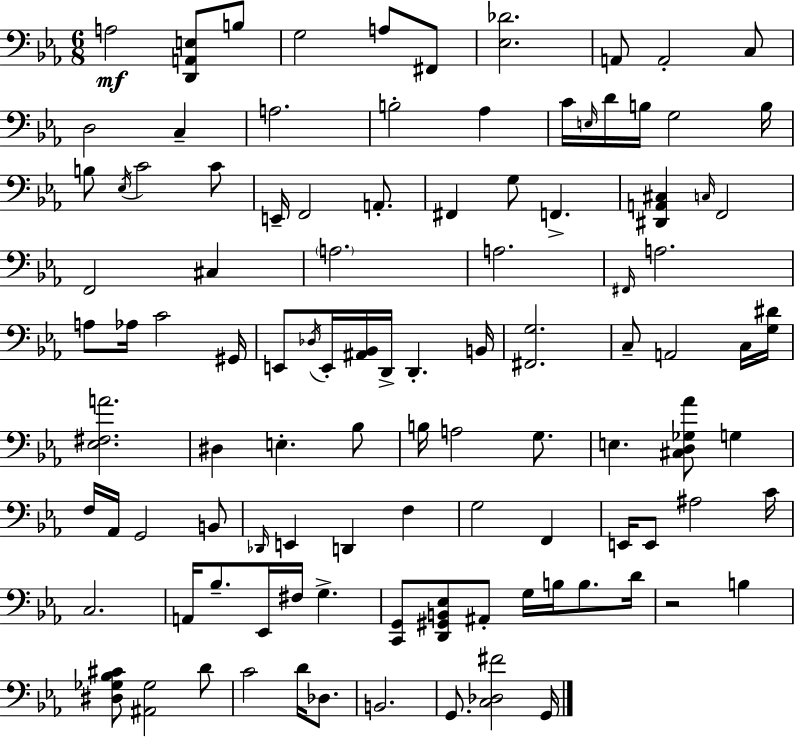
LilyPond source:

{
  \clef bass
  \numericTimeSignature
  \time 6/8
  \key ees \major
  a2\mf <d, a, e>8 b8 | g2 a8 fis,8 | <ees des'>2. | a,8 a,2-. c8 | \break d2 c4-- | a2. | b2-. aes4 | c'16 \grace { e16 } d'16 b16 g2 b16 | \break b8 \acciaccatura { ees16 } c'2 c'8 | e,16-- f,2 a,8.-. | fis,4 g8 f,4.-> | <dis, a, cis>4 \grace { c16 } f,2 | \break f,2 cis4 | \parenthesize a2. | a2. | \grace { fis,16 } a2. | \break a8 aes16 c'2 gis,16 | e,8 \acciaccatura { des16 } e,16-. <ais, bes,>16 d,16-> d,4.-. b,16 | <fis, g>2. | c8-- a,2 c16 <g dis'>16 | \break <ees fis a'>2. | dis4 e4.-. bes8 | b16 a2 g8. | e4. <cis d ges aes'>8 g4 | \break f16 aes,16 g,2 b,8 | \grace { des,16 } e,4 d,4 f4 | g2 f,4 | e,16 e,8 ais2 c'16 | \break c2. | a,16 bes8.-- ees,16 fis16 g4.-> | <c, g,>8 <d, gis, b, ees>8 ais,8-. g16 b16 b8. d'16 | r2 b4 | \break <dis ges bes cis'>8 <ais, ges>2 d'8 | c'2 d'16 des8. | b,2. | g,8. <c des fis'>2 g,16 | \break \bar "|."
}